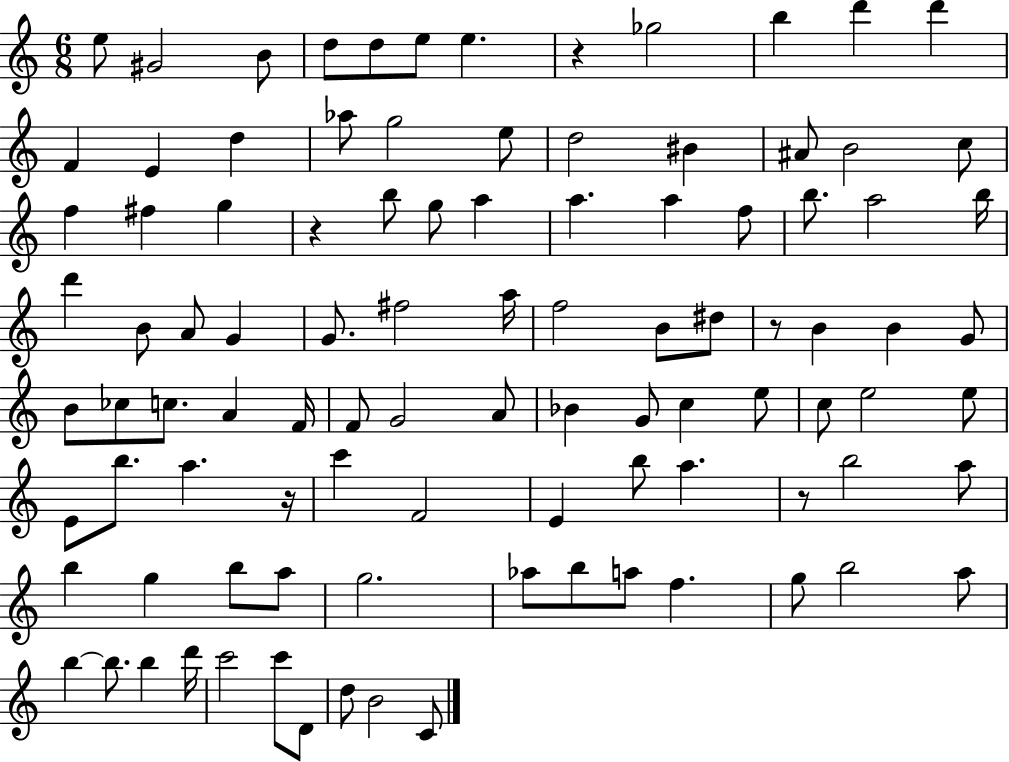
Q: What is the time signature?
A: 6/8